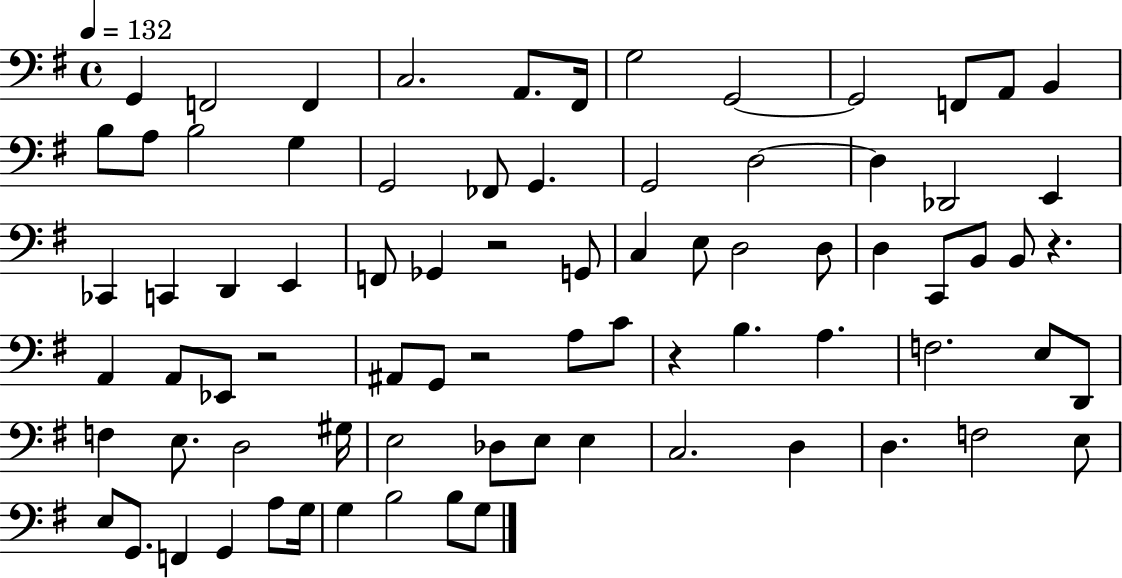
G2/q F2/h F2/q C3/h. A2/e. F#2/s G3/h G2/h G2/h F2/e A2/e B2/q B3/e A3/e B3/h G3/q G2/h Fb2/e G2/q. G2/h D3/h D3/q Db2/h E2/q Cb2/q C2/q D2/q E2/q F2/e Gb2/q R/h G2/e C3/q E3/e D3/h D3/e D3/q C2/e B2/e B2/e R/q. A2/q A2/e Eb2/e R/h A#2/e G2/e R/h A3/e C4/e R/q B3/q. A3/q. F3/h. E3/e D2/e F3/q E3/e. D3/h G#3/s E3/h Db3/e E3/e E3/q C3/h. D3/q D3/q. F3/h E3/e E3/e G2/e. F2/q G2/q A3/e G3/s G3/q B3/h B3/e G3/e